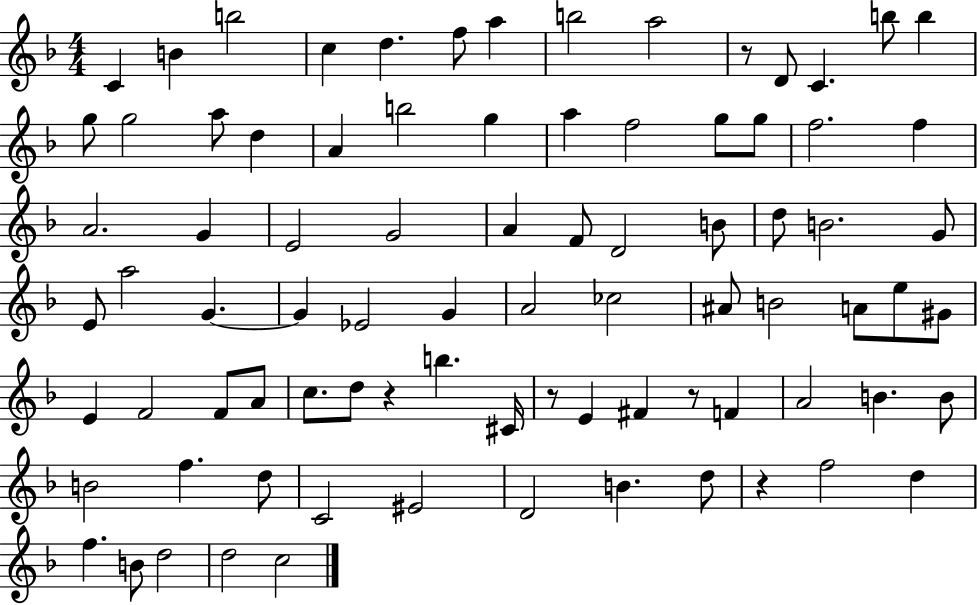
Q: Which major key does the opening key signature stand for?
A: F major